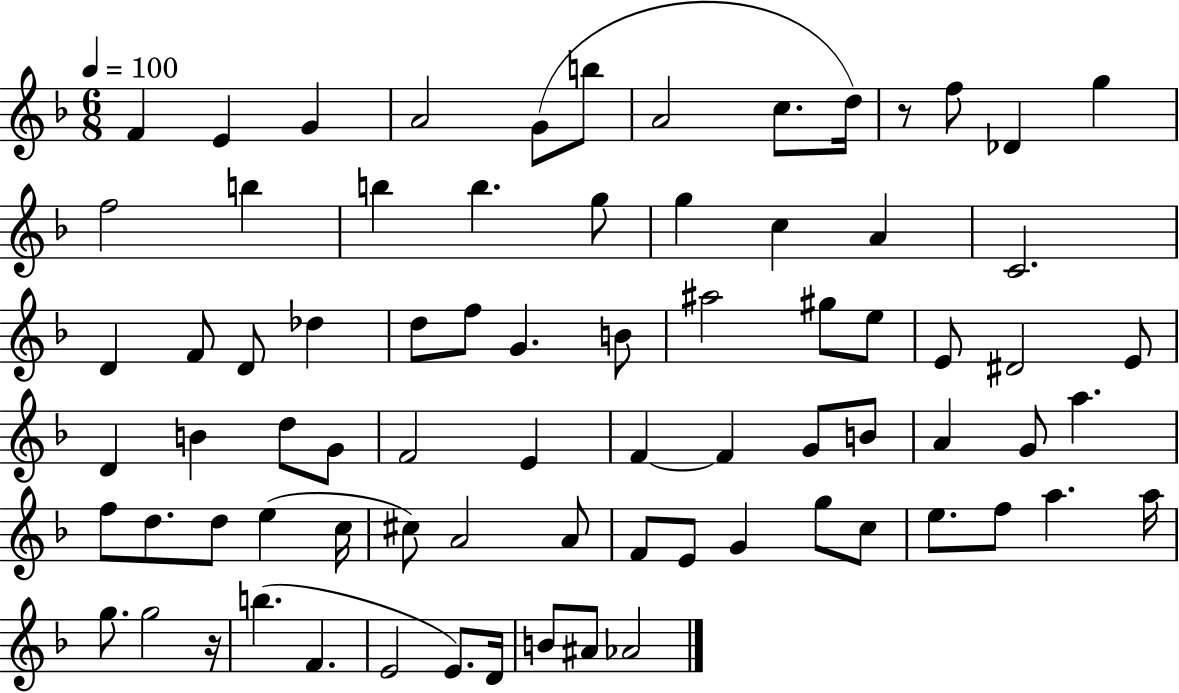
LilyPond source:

{
  \clef treble
  \numericTimeSignature
  \time 6/8
  \key f \major
  \tempo 4 = 100
  f'4 e'4 g'4 | a'2 g'8( b''8 | a'2 c''8. d''16) | r8 f''8 des'4 g''4 | \break f''2 b''4 | b''4 b''4. g''8 | g''4 c''4 a'4 | c'2. | \break d'4 f'8 d'8 des''4 | d''8 f''8 g'4. b'8 | ais''2 gis''8 e''8 | e'8 dis'2 e'8 | \break d'4 b'4 d''8 g'8 | f'2 e'4 | f'4~ f'4 g'8 b'8 | a'4 g'8 a''4. | \break f''8 d''8. d''8 e''4( c''16 | cis''8) a'2 a'8 | f'8 e'8 g'4 g''8 c''8 | e''8. f''8 a''4. a''16 | \break g''8. g''2 r16 | b''4.( f'4. | e'2 e'8.) d'16 | b'8 ais'8 aes'2 | \break \bar "|."
}